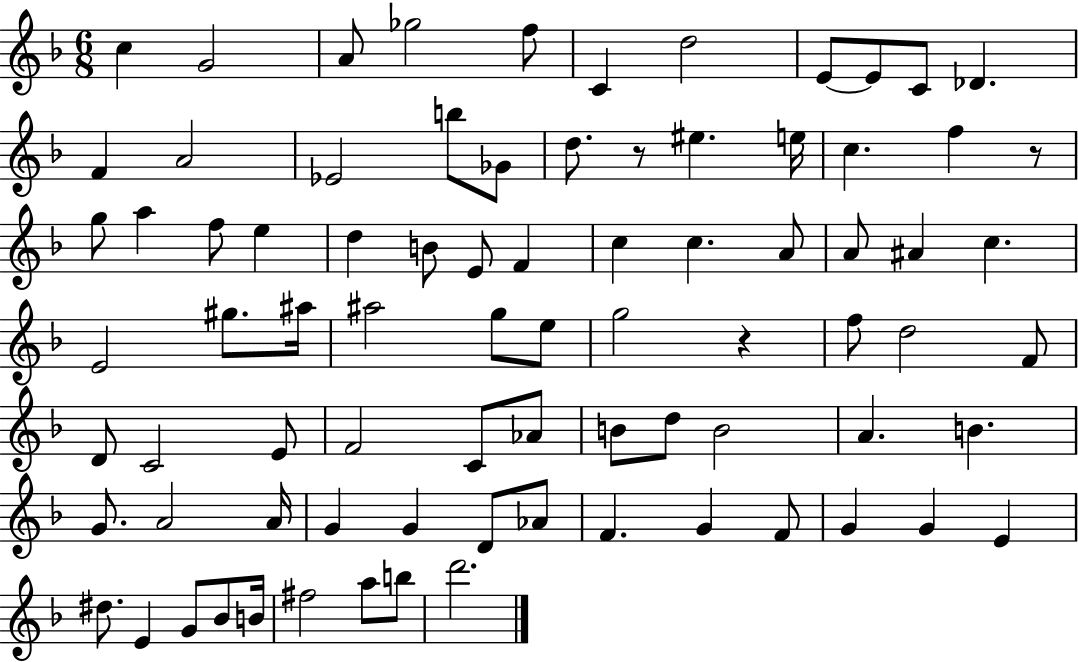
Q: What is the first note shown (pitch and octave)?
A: C5